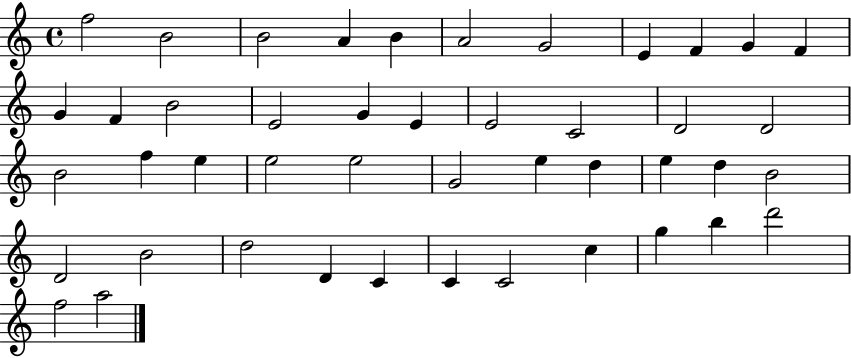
X:1
T:
M:C
L:1/8
K:C
f4 B4 | B4 A2 B2 | A4 G4 | E2 F2 G2 F2 |
G2 F2 B4 | E4 G2 E2 | E4 C4 | D4 D4 |
B4 f2 e2 | e4 e4 | G4 e2 d2 | e2 d2 B4 |
D4 B4 | d4 D2 C2 | C2 C4 c2 | g2 b2 d'4 |
f4 a4 |]